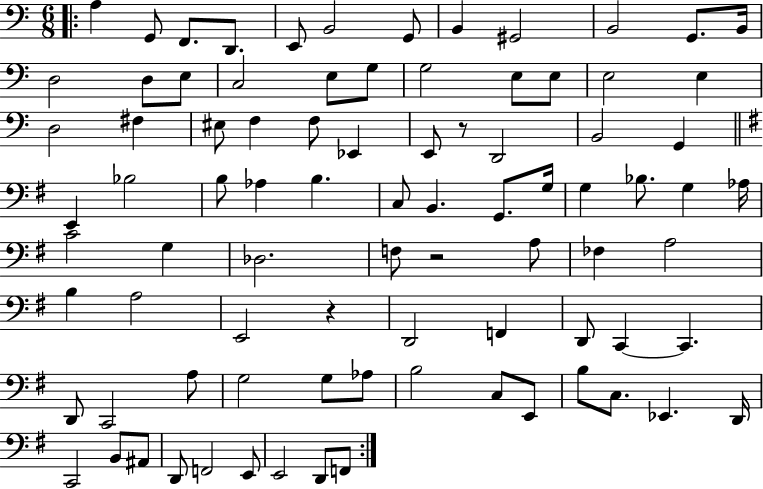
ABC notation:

X:1
T:
M:6/8
L:1/8
K:C clef=bass
|: A,2 G,, F,,3/2 D,,3/2 | E,, B,,4 G,, | B,,2 ^G,,4 | B,,4 G,,3/2 B,,/2 |
D,4 D, E, | C,4 E, G, | G,4 E, E, | E,4 E,2 |
D,4 ^F,2 | ^E, F,2 F, _E,,2 | E,, z D,,4 | B,,4 G,,2 ||
K:G clef=bass
E,,2 _B,4 | B, _A,2 B,3 | C, B,,3 G,,3/2 G,/2 | G,2 _B,3/2 G,2 _A,/2 |
C4 G,2 | _D,6 | =F, z4 A, | _F,2 A,4 |
B,2 A,4 | E,,4 z2 | D,,4 =F,,2 | D,, C,,2- C,,3 |
D,, C,,4 A, | G,4 G, _A, | B,4 C, E,, | B, C,3/2 _E,,3 D,,/2 |
C,,4 B,, ^A,, | D,, =F,,4 E,, | E,,4 D,, =F,, :|